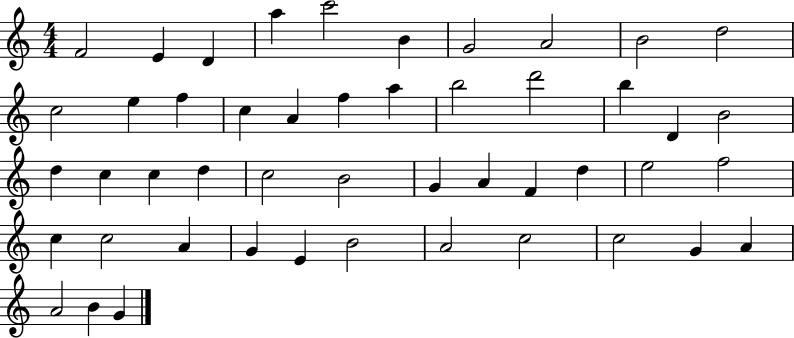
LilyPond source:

{
  \clef treble
  \numericTimeSignature
  \time 4/4
  \key c \major
  f'2 e'4 d'4 | a''4 c'''2 b'4 | g'2 a'2 | b'2 d''2 | \break c''2 e''4 f''4 | c''4 a'4 f''4 a''4 | b''2 d'''2 | b''4 d'4 b'2 | \break d''4 c''4 c''4 d''4 | c''2 b'2 | g'4 a'4 f'4 d''4 | e''2 f''2 | \break c''4 c''2 a'4 | g'4 e'4 b'2 | a'2 c''2 | c''2 g'4 a'4 | \break a'2 b'4 g'4 | \bar "|."
}